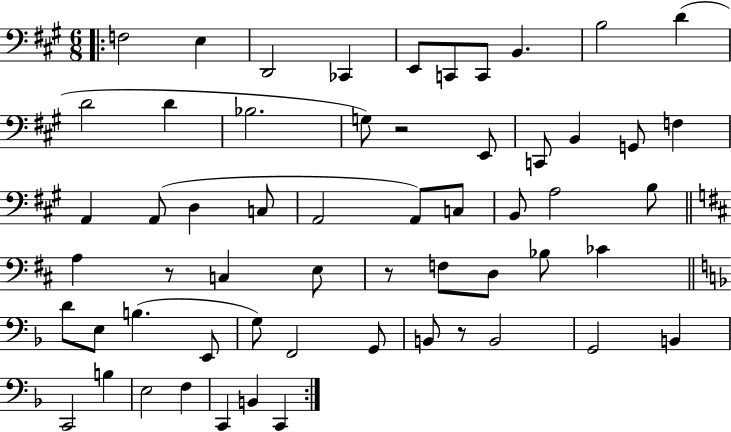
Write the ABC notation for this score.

X:1
T:
M:6/8
L:1/8
K:A clef=bass
|: =F,4 E,2 | D,,4 _C,,2 | E,, =C,, =C,, B,,3 | B,4 (D2 |
D4 D2 | _B,6 | =G,) z4 E,, | =C,, B,,2 =G,, =F,2 |
A,,2 (A,, D,2 =C, | A,,4 A,,) =C, | B,, A,4 B, ||
K:Bm clef=bass
A,2 z =C,2 E, | z =F, D, _B, _C2 ||
K:F clef=bass
D E, (=B,3 E,, | G,) F,,4 G,, | =B,, z =B,,4 | G,,4 =B,,2 |
C,,4 =B,2 | E,4 F,2 | C,,2 =B,,2 C,,2 :|